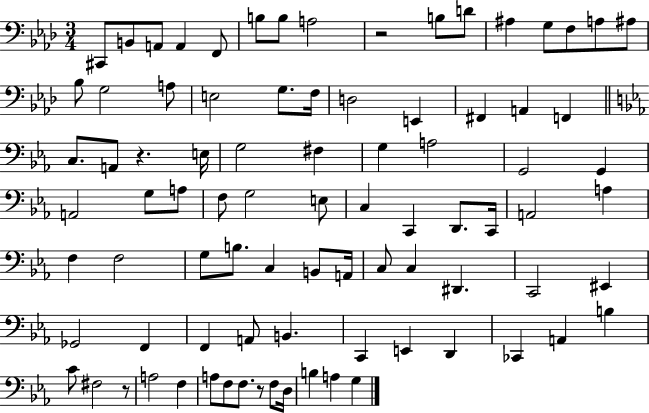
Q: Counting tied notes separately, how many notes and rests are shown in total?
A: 86